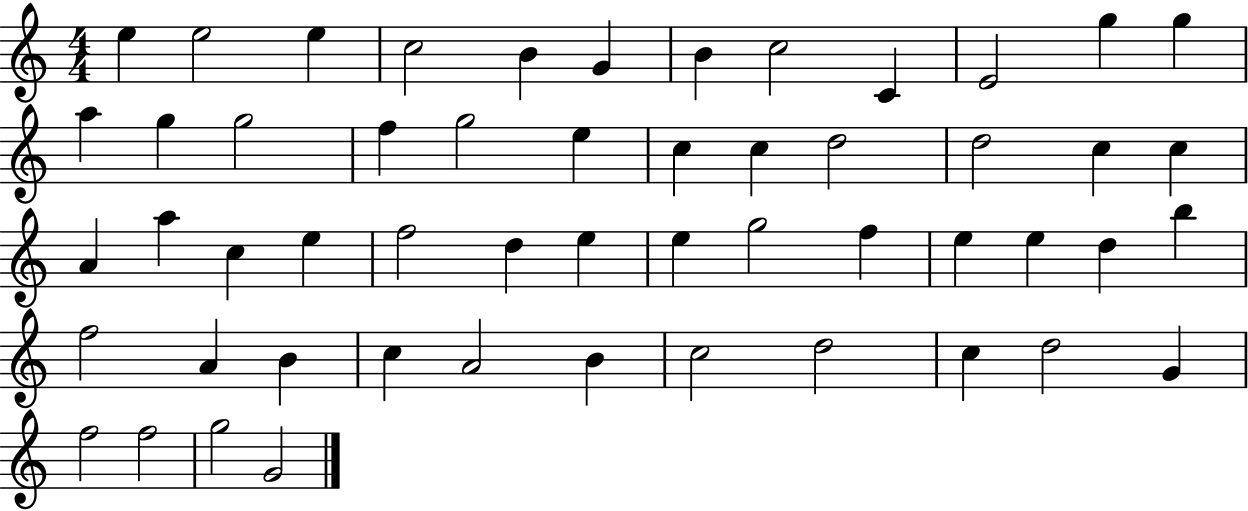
{
  \clef treble
  \numericTimeSignature
  \time 4/4
  \key c \major
  e''4 e''2 e''4 | c''2 b'4 g'4 | b'4 c''2 c'4 | e'2 g''4 g''4 | \break a''4 g''4 g''2 | f''4 g''2 e''4 | c''4 c''4 d''2 | d''2 c''4 c''4 | \break a'4 a''4 c''4 e''4 | f''2 d''4 e''4 | e''4 g''2 f''4 | e''4 e''4 d''4 b''4 | \break f''2 a'4 b'4 | c''4 a'2 b'4 | c''2 d''2 | c''4 d''2 g'4 | \break f''2 f''2 | g''2 g'2 | \bar "|."
}